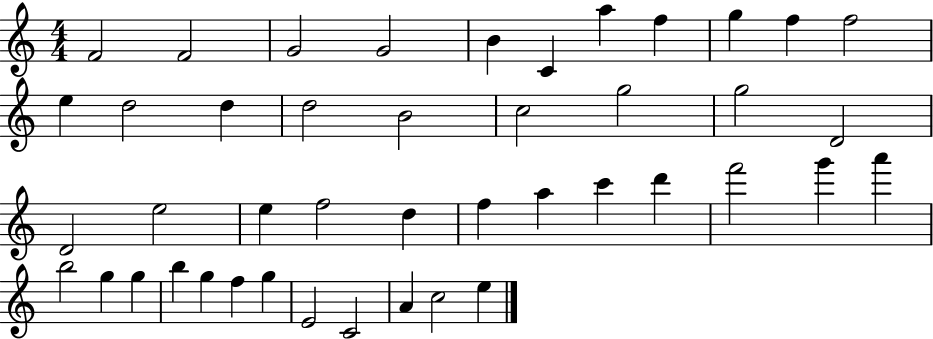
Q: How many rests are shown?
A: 0